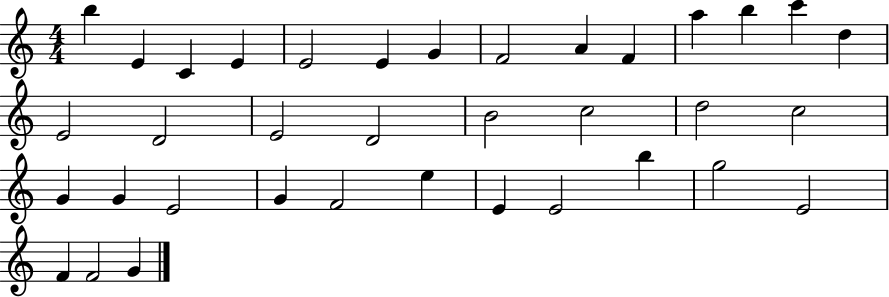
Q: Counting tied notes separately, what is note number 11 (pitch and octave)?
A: A5